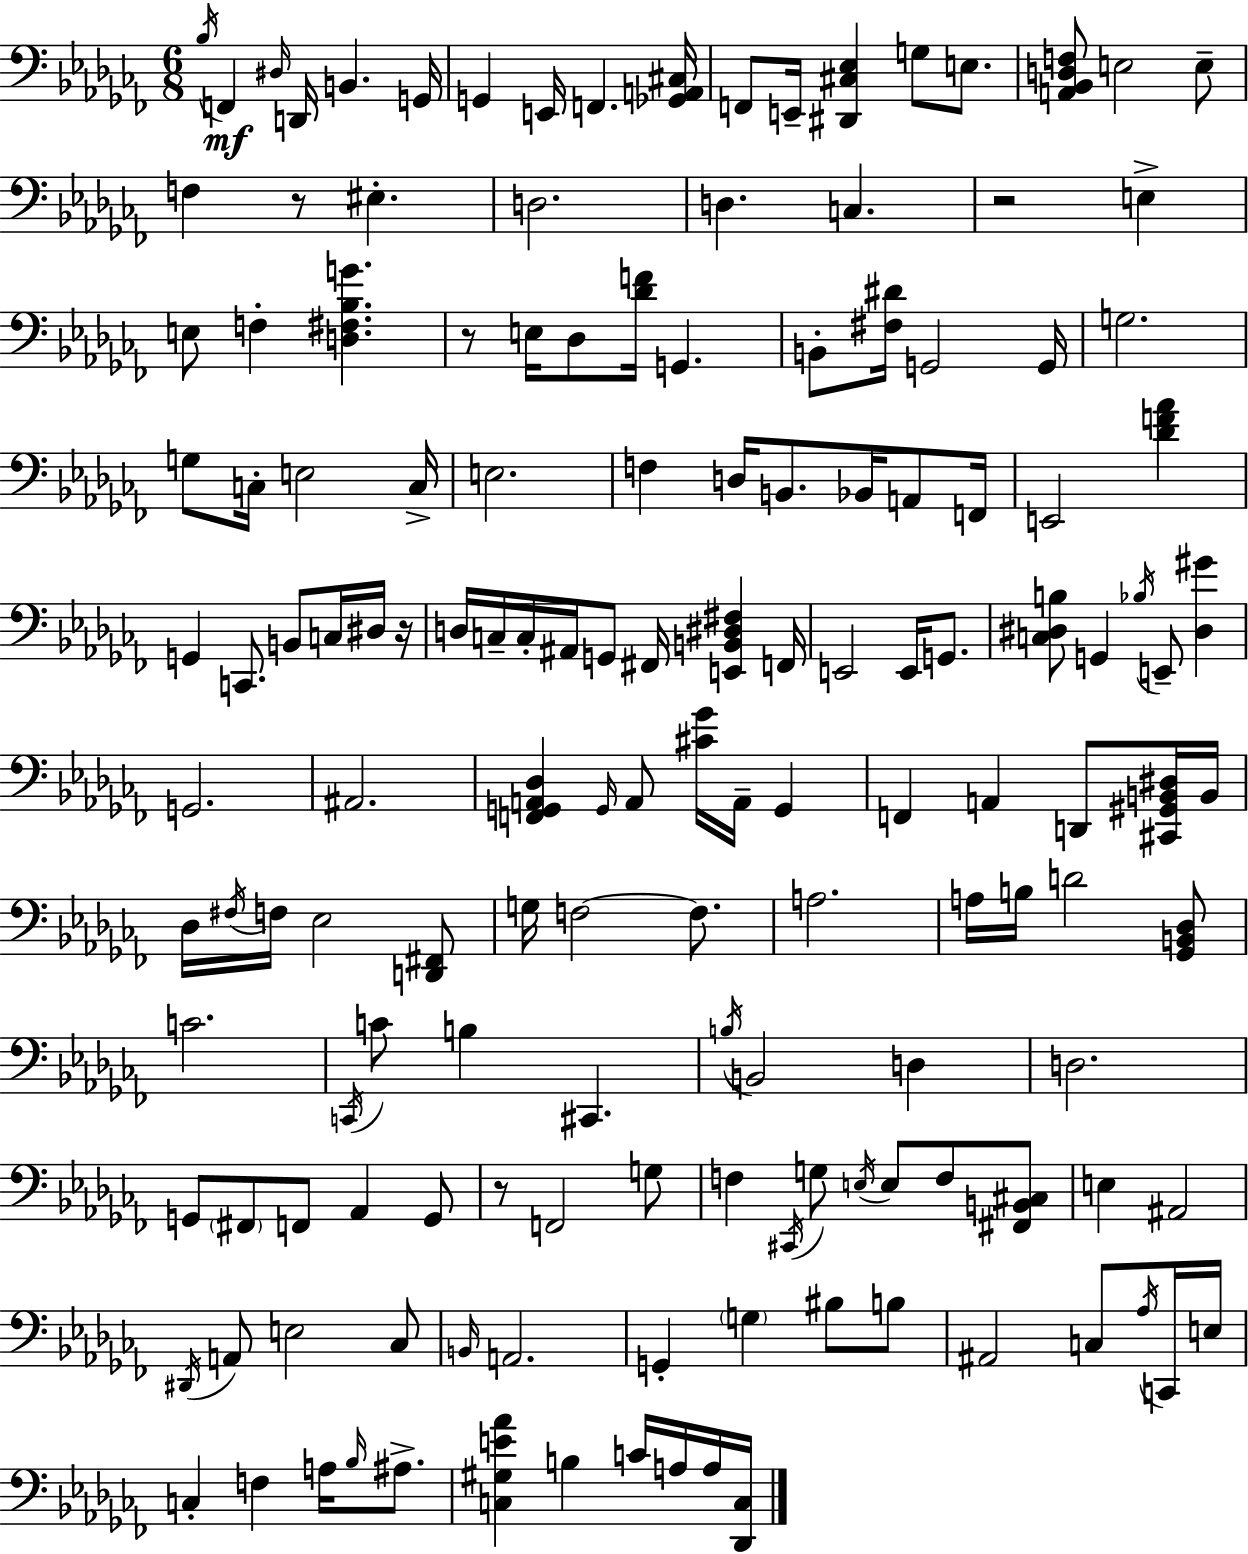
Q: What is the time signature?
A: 6/8